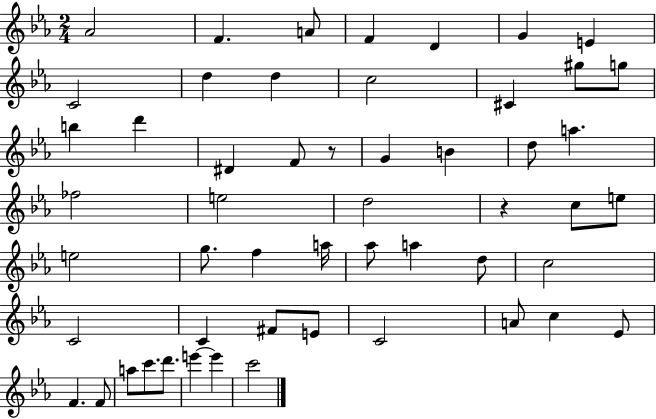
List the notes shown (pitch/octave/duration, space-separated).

Ab4/h F4/q. A4/e F4/q D4/q G4/q E4/q C4/h D5/q D5/q C5/h C#4/q G#5/e G5/e B5/q D6/q D#4/q F4/e R/e G4/q B4/q D5/e A5/q. Fb5/h E5/h D5/h R/q C5/e E5/e E5/h G5/e. F5/q A5/s Ab5/e A5/q D5/e C5/h C4/h C4/q F#4/e E4/e C4/h A4/e C5/q Eb4/e F4/q. F4/e A5/e C6/e. D6/e. E6/q E6/q C6/h